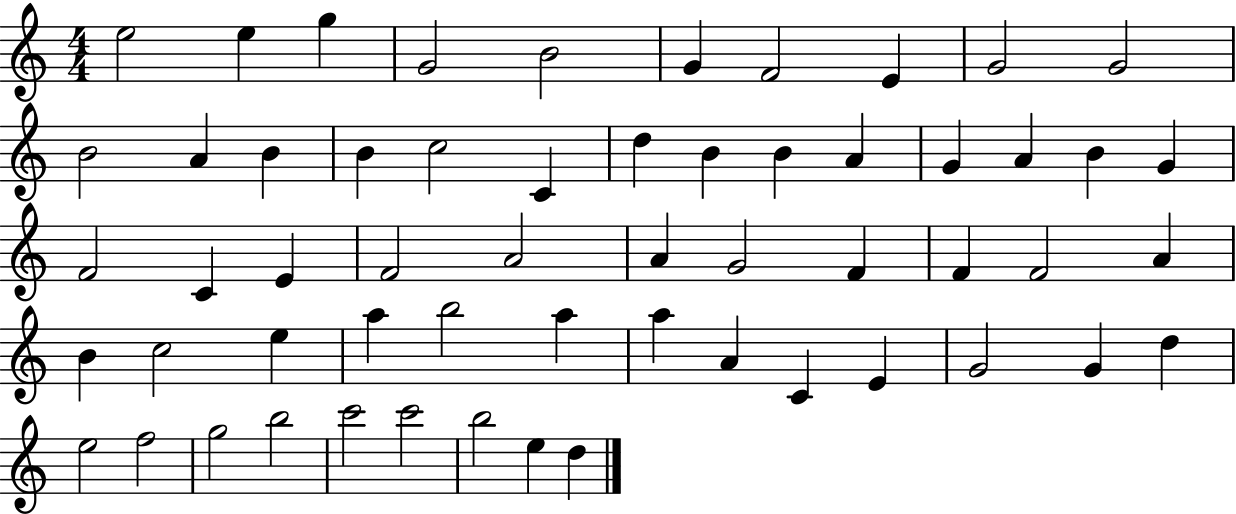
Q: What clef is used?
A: treble